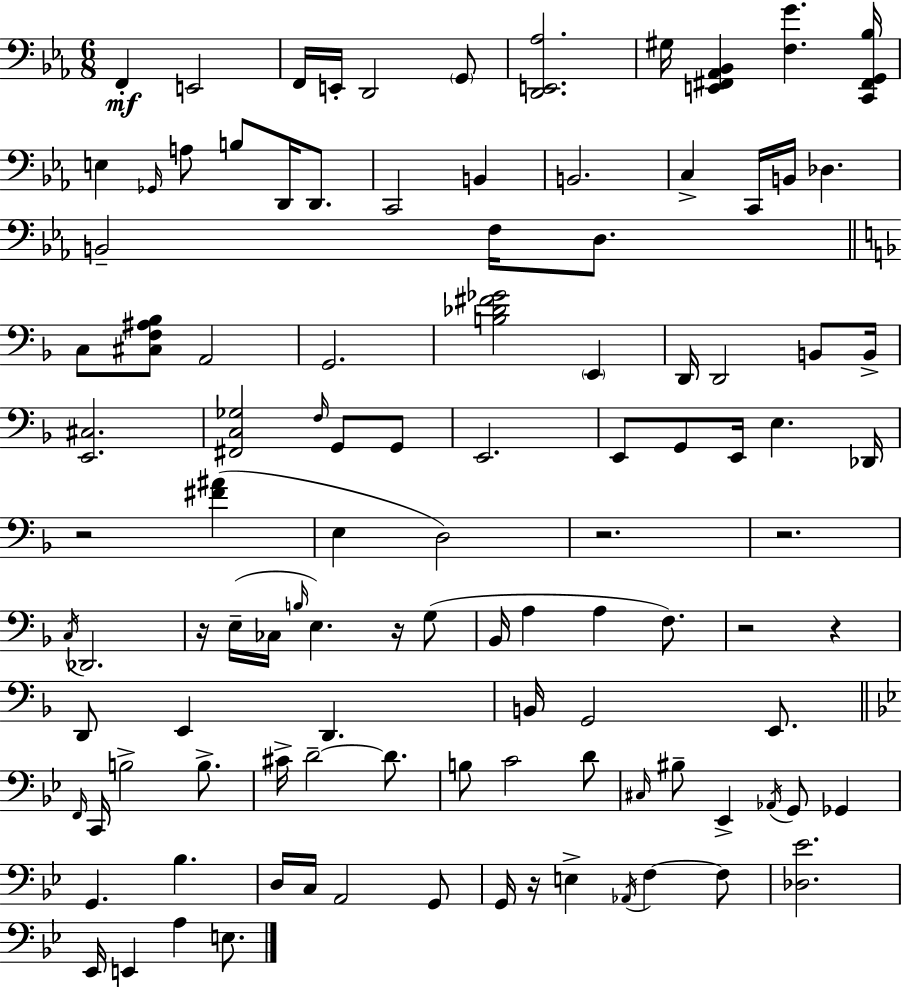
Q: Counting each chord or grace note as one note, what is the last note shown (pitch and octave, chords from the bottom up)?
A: E3